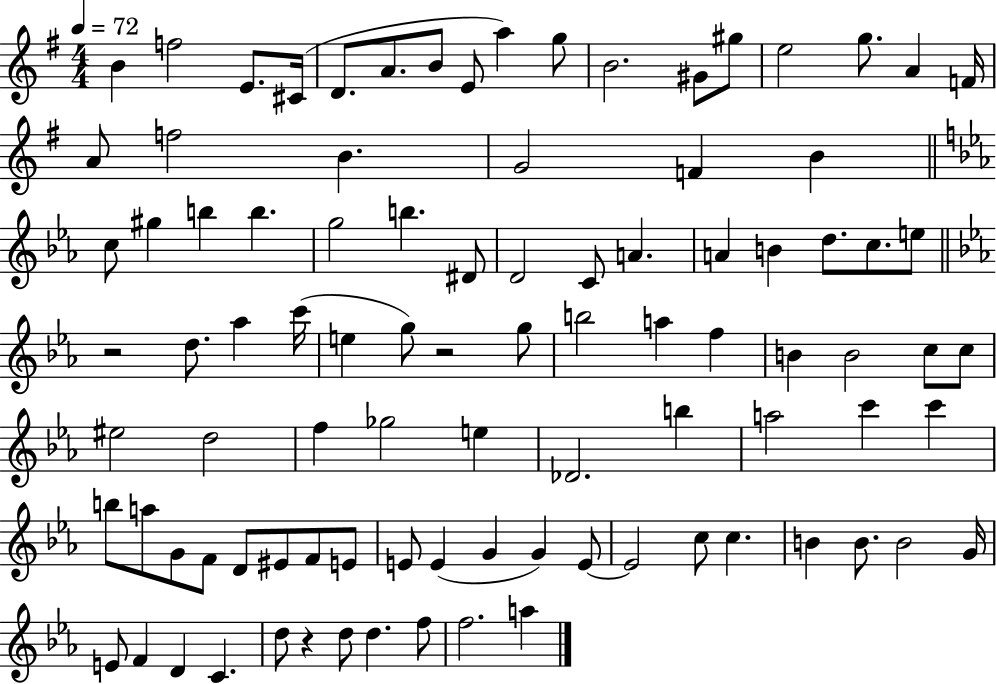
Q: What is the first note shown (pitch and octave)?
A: B4